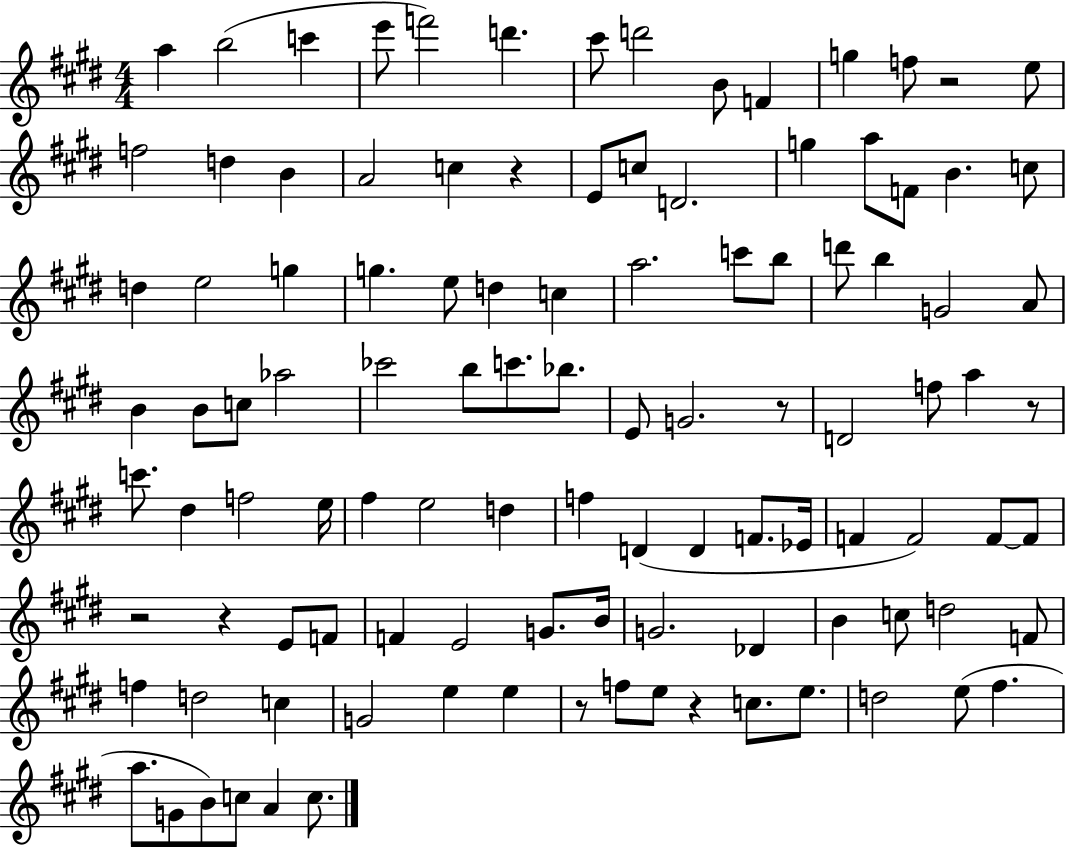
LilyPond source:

{
  \clef treble
  \numericTimeSignature
  \time 4/4
  \key e \major
  a''4 b''2( c'''4 | e'''8 f'''2) d'''4. | cis'''8 d'''2 b'8 f'4 | g''4 f''8 r2 e''8 | \break f''2 d''4 b'4 | a'2 c''4 r4 | e'8 c''8 d'2. | g''4 a''8 f'8 b'4. c''8 | \break d''4 e''2 g''4 | g''4. e''8 d''4 c''4 | a''2. c'''8 b''8 | d'''8 b''4 g'2 a'8 | \break b'4 b'8 c''8 aes''2 | ces'''2 b''8 c'''8. bes''8. | e'8 g'2. r8 | d'2 f''8 a''4 r8 | \break c'''8. dis''4 f''2 e''16 | fis''4 e''2 d''4 | f''4 d'4( d'4 f'8. ees'16 | f'4 f'2) f'8~ f'8 | \break r2 r4 e'8 f'8 | f'4 e'2 g'8. b'16 | g'2. des'4 | b'4 c''8 d''2 f'8 | \break f''4 d''2 c''4 | g'2 e''4 e''4 | r8 f''8 e''8 r4 c''8. e''8. | d''2 e''8( fis''4. | \break a''8. g'8 b'8) c''8 a'4 c''8. | \bar "|."
}